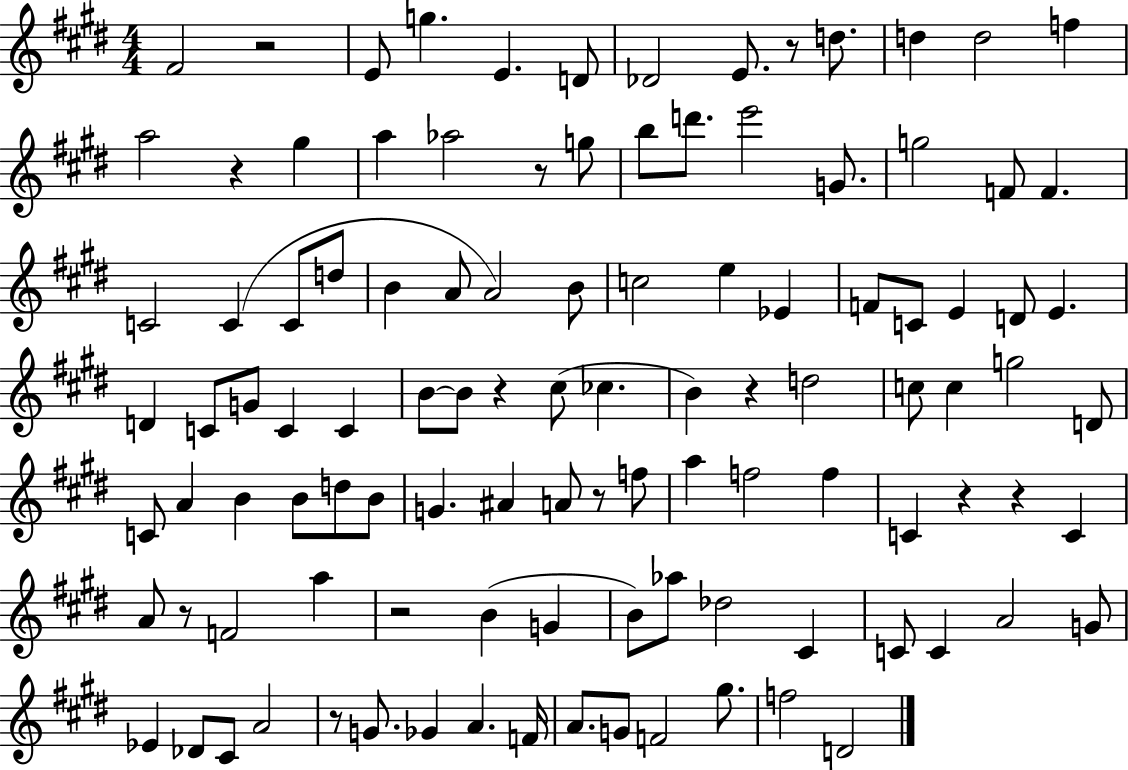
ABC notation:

X:1
T:
M:4/4
L:1/8
K:E
F4 z4 | E =g3 E3 =D | _D4 E3/2 z =d3/2 | =d2 =d4 =f2 |
a4 z2 g2 | a2 _a4 z =g | b =d'3/2 e'4 =G3/2 | =g4 =F =F3 |
=C4 (=C2 =C =d | B2 A A4) B | =c4 e2 _E2 | =F =C E2 =D E3 |
=D2 =C =G =C2 =C2 | B- B z2 (c _c3 | B2) z2 =d4 | =c =c2 =g4 =D |
=C A2 B2 B =d B | =G3 ^A2 =A z =f | a2 =f4 =f2 | =C2 z2 z2 =C2 |
A z =F4 a2 | z4 (B2 =G2 | B) _a _d4 C2 | =C =C2 A4 =G |
_E2 _D C A4 | z =G3/2 _G2 A3 =F/2 | A3/2 =G =F4 ^g3/2 | =f4 =D4 |]